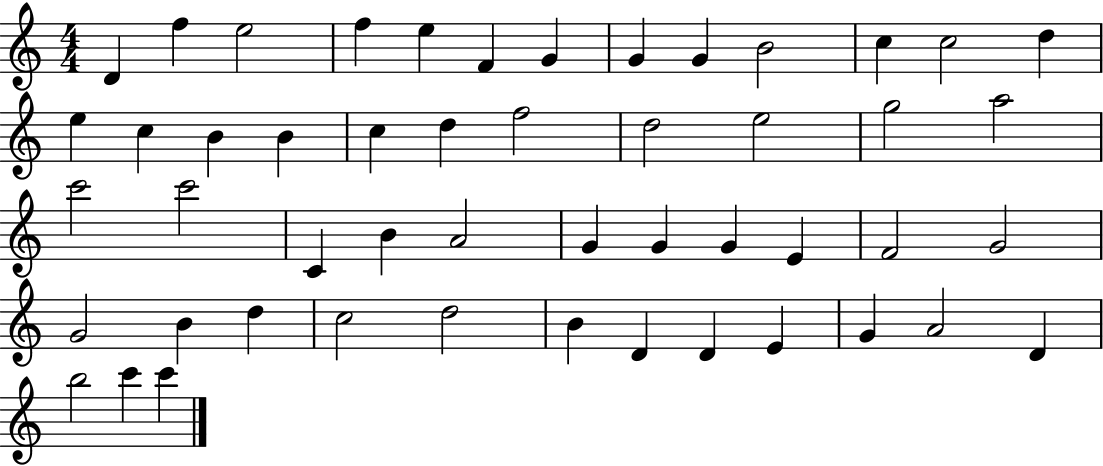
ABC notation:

X:1
T:
M:4/4
L:1/8
K:C
D2 f2 e4 | f2 e2 F2 G2 | G2 G2 B4 | c2 c4 d2 |
e2 c2 B2 B2 | c2 d2 f4 | d4 e4 | g4 a4 |
c'4 c'4 | C2 B2 A4 | G2 G2 G2 E2 | F4 G4 |
G4 B2 d2 | c4 d4 | B2 D2 D2 E2 | G2 A4 D2 |
b4 c'2 c'2 |]